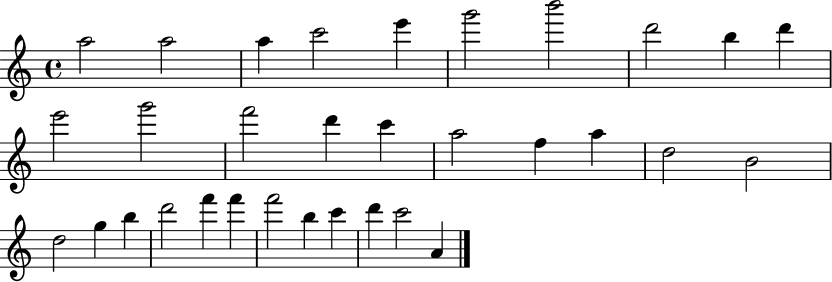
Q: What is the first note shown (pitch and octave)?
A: A5